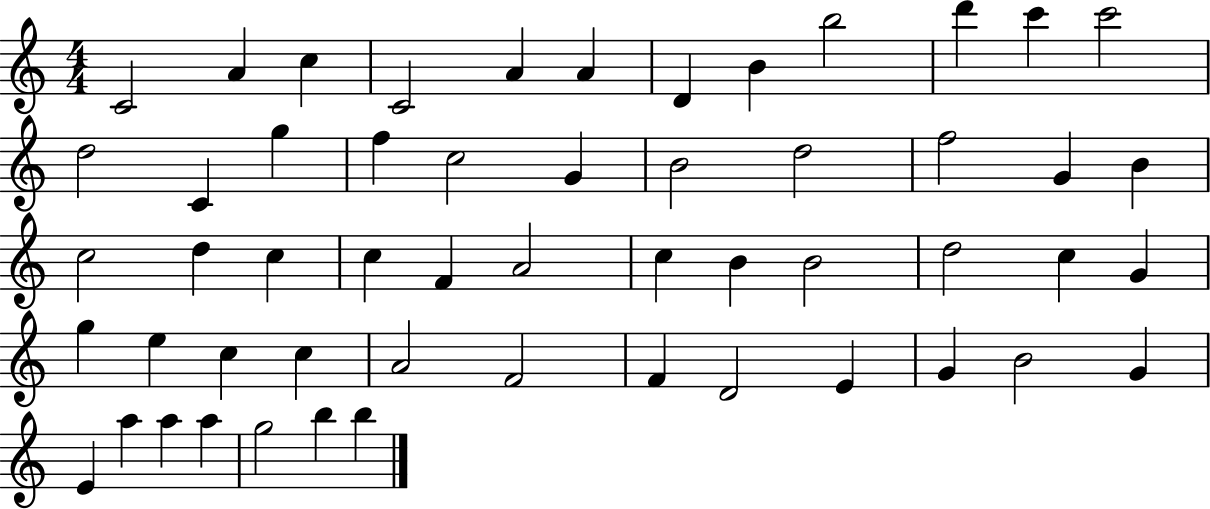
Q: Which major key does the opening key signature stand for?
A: C major